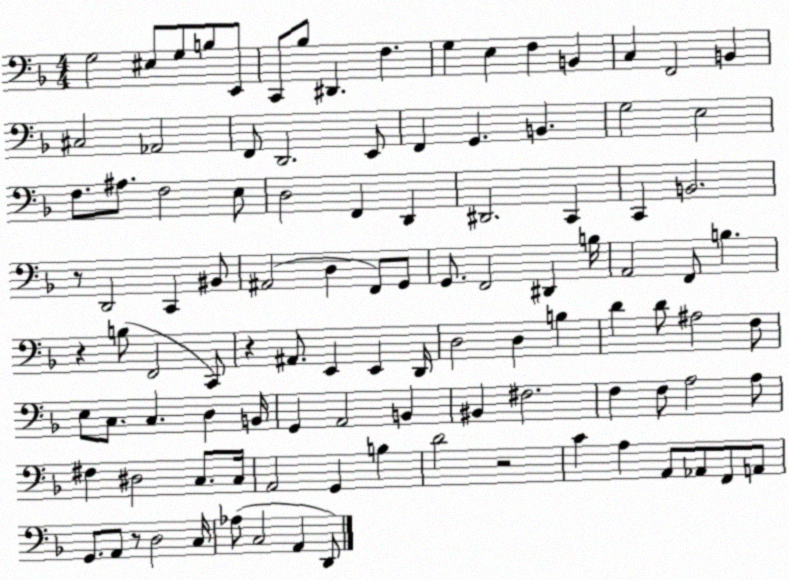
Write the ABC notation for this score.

X:1
T:
M:4/4
L:1/8
K:F clef=bass
G,4 ^E, G, =B, =E,, | C,, B, ^D,,3 F,3 | G,2 E,2 F,2 =B,,2 | C,2 F,,4 =B,,2 |
^C,4 _A,,4 | F,, D,,6 E,, | F,,2 G,,3 =B,,3 | G,4 E,4 |
F,3/2 ^A,3/2 F,4 E, | D,4 F,,2 D,,2 | ^D,,6 C,,2 | C,,2 =B,,6 |
z D,,4 C,,2 ^B,, | (^A,,4 D,2 F,,) G,, | G,,3/2 F,,4 ^D,,2 =B,/2 | A,,4 F,, =B,3 |
z2 (=B, F,,4 C,,) | z2 ^A,,3/2 E,,2 E,,2 D,,/2 | D,4 D,2 =B,2 | D2 D ^A,4 F, |
E, C,3/2 C,3 D,2 =B,,/2 | G,,2 A,,4 =B,,2 | ^B,,2 ^F,6 | F,2 F, A,4 A, |
^F,2 ^D,4 C,3/2 C,/2 | A,,4 G,,2 =B,2 | D4 z4 | C2 A,2 A,, _A,, F,, =A,, |
G,,3/2 A,, z D,4 C,/2 | (_A, C,4 =A,,2 D,,) |]